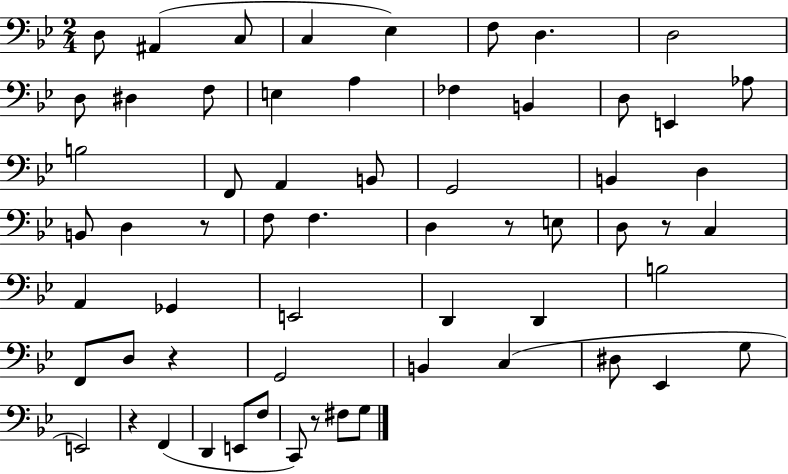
{
  \clef bass
  \numericTimeSignature
  \time 2/4
  \key bes \major
  d8 ais,4( c8 | c4 ees4) | f8 d4. | d2 | \break d8 dis4 f8 | e4 a4 | fes4 b,4 | d8 e,4 aes8 | \break b2 | f,8 a,4 b,8 | g,2 | b,4 d4 | \break b,8 d4 r8 | f8 f4. | d4 r8 e8 | d8 r8 c4 | \break a,4 ges,4 | e,2 | d,4 d,4 | b2 | \break f,8 d8 r4 | g,2 | b,4 c4( | dis8 ees,4 g8 | \break e,2) | r4 f,4( | d,4 e,8 f8 | c,8) r8 fis8 g8 | \break \bar "|."
}